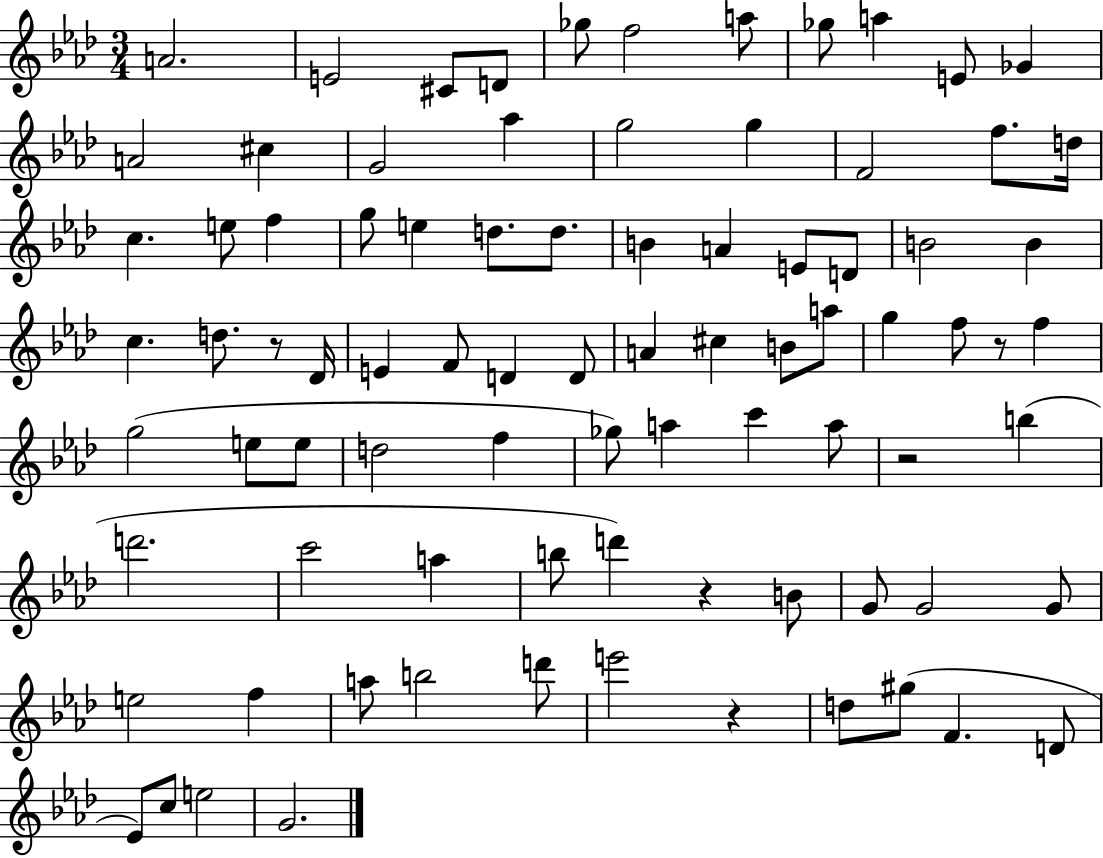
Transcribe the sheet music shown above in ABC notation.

X:1
T:
M:3/4
L:1/8
K:Ab
=A6 | =E4 ^C =D | _g f4 =a | _g =a2 =E _G2 |
=A4 ^c2 | G4 a2 | g4 g2 | F4 f3/2 =d/2 |
c3 =e f2 | g =e2 =d3/2 =d3/2 | =B2 =A2 =E =D | =B4 =B2 |
c3 =d3/2 z _D/2 | =E2 F =D2 =D | =A2 ^c2 =B =a | g2 f z f2 |
(g4 =e =e | =d4 f2 | _g) =a2 c'2 =a | z4 (=b2 |
=d'6 | c'4 =a2 | =b =d'2) z2 =B | G G4 G |
=e4 f2 | =a =b4 =d' | =e'4 z2 | =d (^g F3 =D |
E) c =e4 | G6 |]